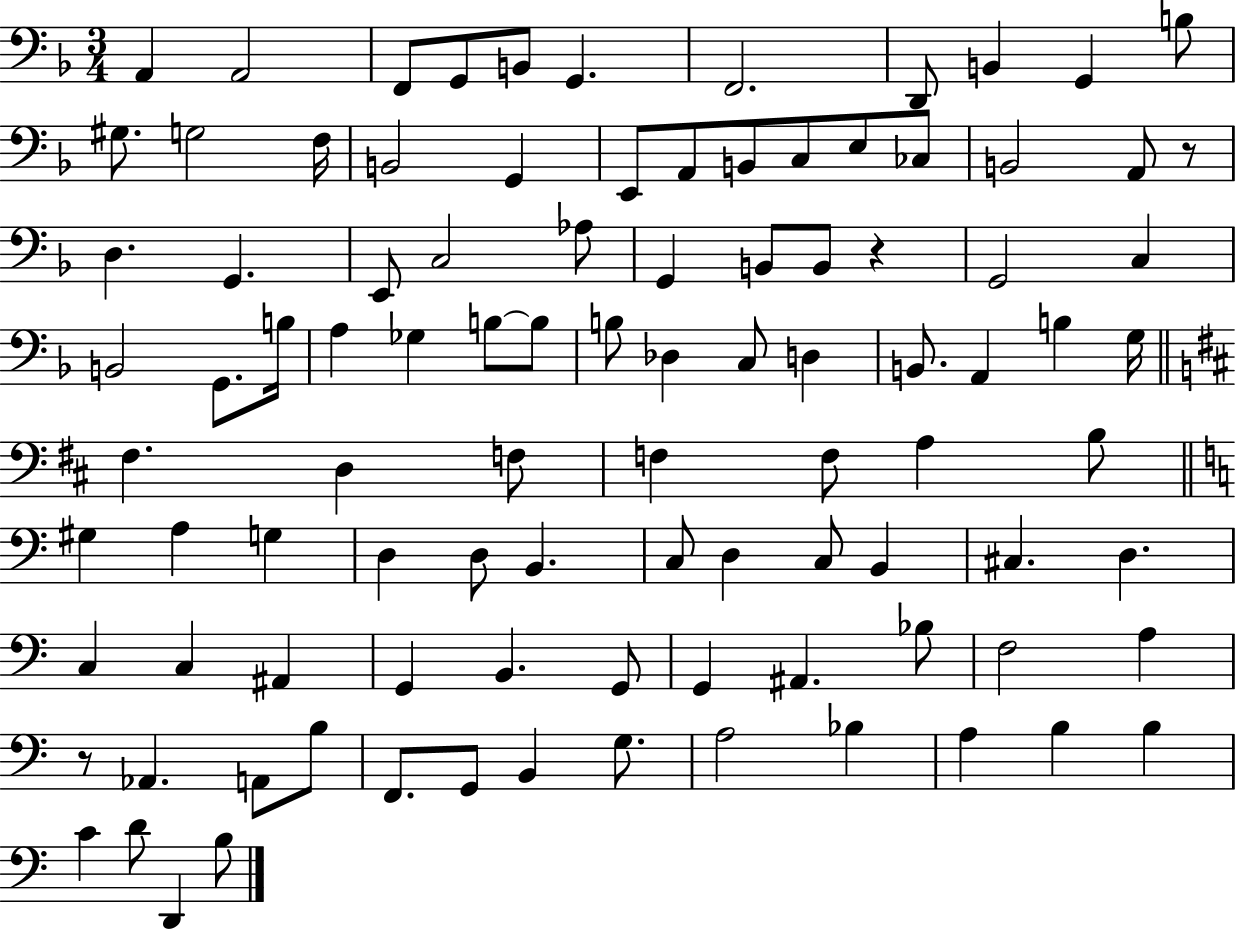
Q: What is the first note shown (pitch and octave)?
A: A2